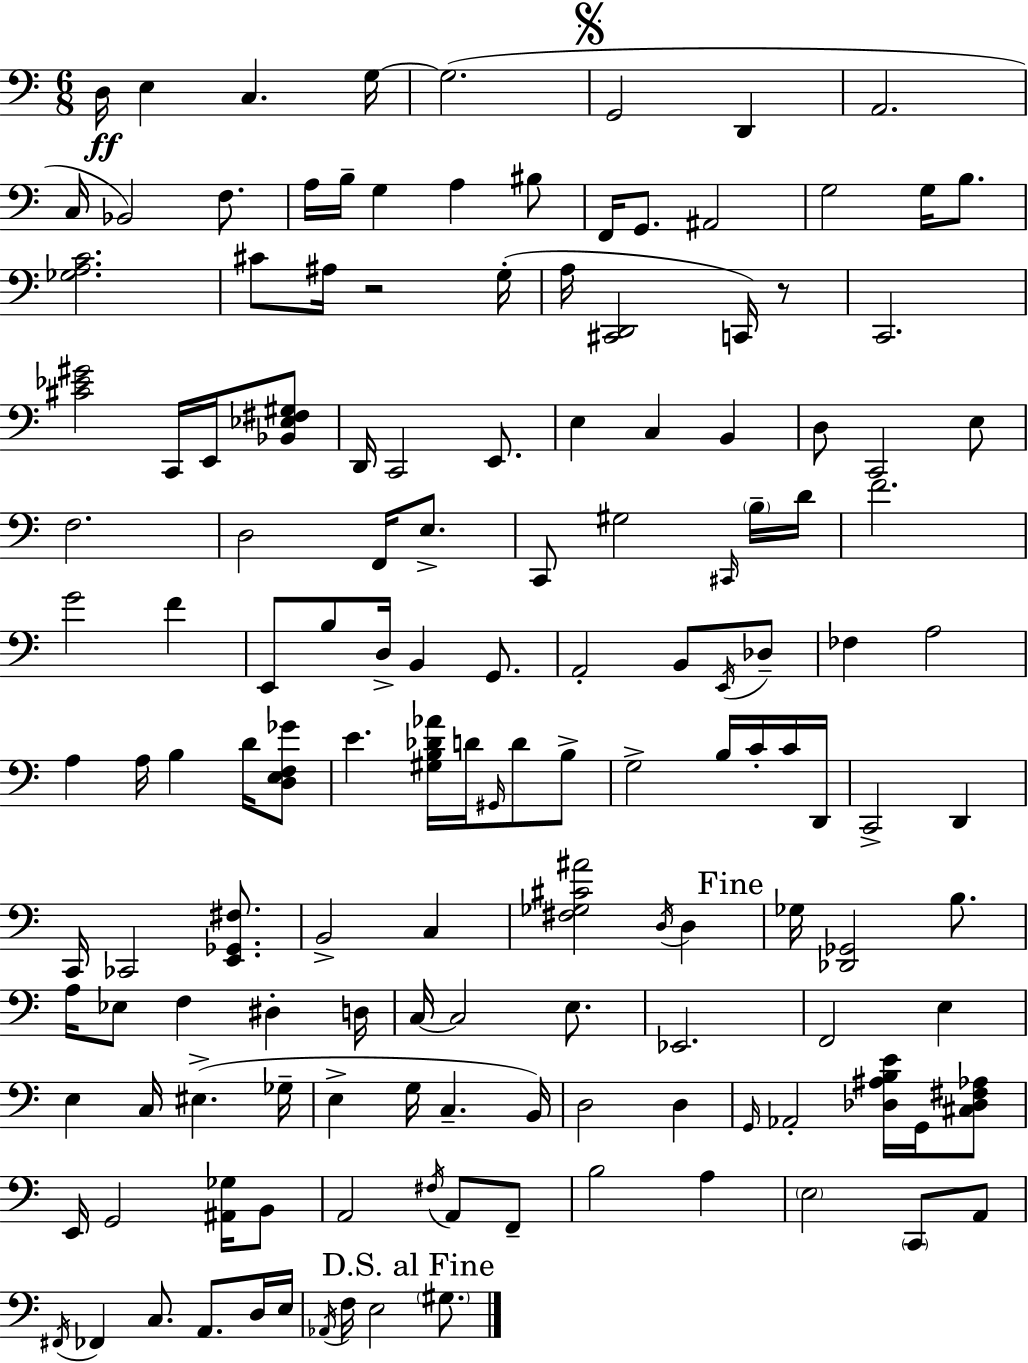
{
  \clef bass
  \numericTimeSignature
  \time 6/8
  \key c \major
  d16\ff e4 c4. g16~ | g2.( | \mark \markup { \musicglyph "scripts.segno" } g,2 d,4 | a,2. | \break c16 bes,2) f8. | a16 b16-- g4 a4 bis8 | f,16 g,8. ais,2 | g2 g16 b8. | \break <ges a c'>2. | cis'8 ais16 r2 g16-.( | a16 <cis, d,>2 c,16) r8 | c,2. | \break <cis' ees' gis'>2 c,16 e,16 <bes, ees fis gis>8 | d,16 c,2 e,8. | e4 c4 b,4 | d8 c,2 e8 | \break f2. | d2 f,16 e8.-> | c,8 gis2 \grace { cis,16 } \parenthesize b16-- d'16 | f'2. | \break g'2 f'4 | e,8 b8 d16-> b,4 g,8. | a,2-. b,8 \acciaccatura { e,16 } des8-- | fes4 a2 | \break a4 a16 b4 d'16 <d e f ges'>8 | e'4. <gis b des' aes'>16 d'16 \grace { gis,16 } d'8 b8-> | g2-> b16 c'16-. c'16 d,16 | c,2-> d,4 | \break c,16 ces,2 <e, ges, fis>8. | b,2-> c4 | <fis ges cis' ais'>2 \acciaccatura { d16 } d4 | \once \override Score.RehearsalMark.break-visibility = #begin-of-line-invisible \once \override Score.RehearsalMark.self-alignment-X = #RIGHT \mark "Fine" ges16 <des, ges,>2 b8. | \break a16 ees8 f4 dis4-. d16 | c16~ c2 e8. | ees,2. | f,2 e4 | \break e4 c16 eis4.->( ges16-- | e4-> g16 c4.-- b,16) | d2 d4 | \grace { g,16 } aes,2-. <des ais b e'>16 g,16 <cis des fis aes>8 | \break e,16 g,2 <ais, ges>16 b,8 | a,2 \acciaccatura { fis16 } a,8 f,8-- | b2 a4 | \parenthesize e2 \parenthesize c,8 a,8 | \break \acciaccatura { fis,16 } fes,4 c8. a,8. d16 e16 | \acciaccatura { aes,16 } f16 e2 \parenthesize gis8. | \once \override Score.RehearsalMark.break-visibility = #begin-of-line-invisible \once \override Score.RehearsalMark.self-alignment-X = #RIGHT \mark "D.S. al Fine" \bar "|."
}